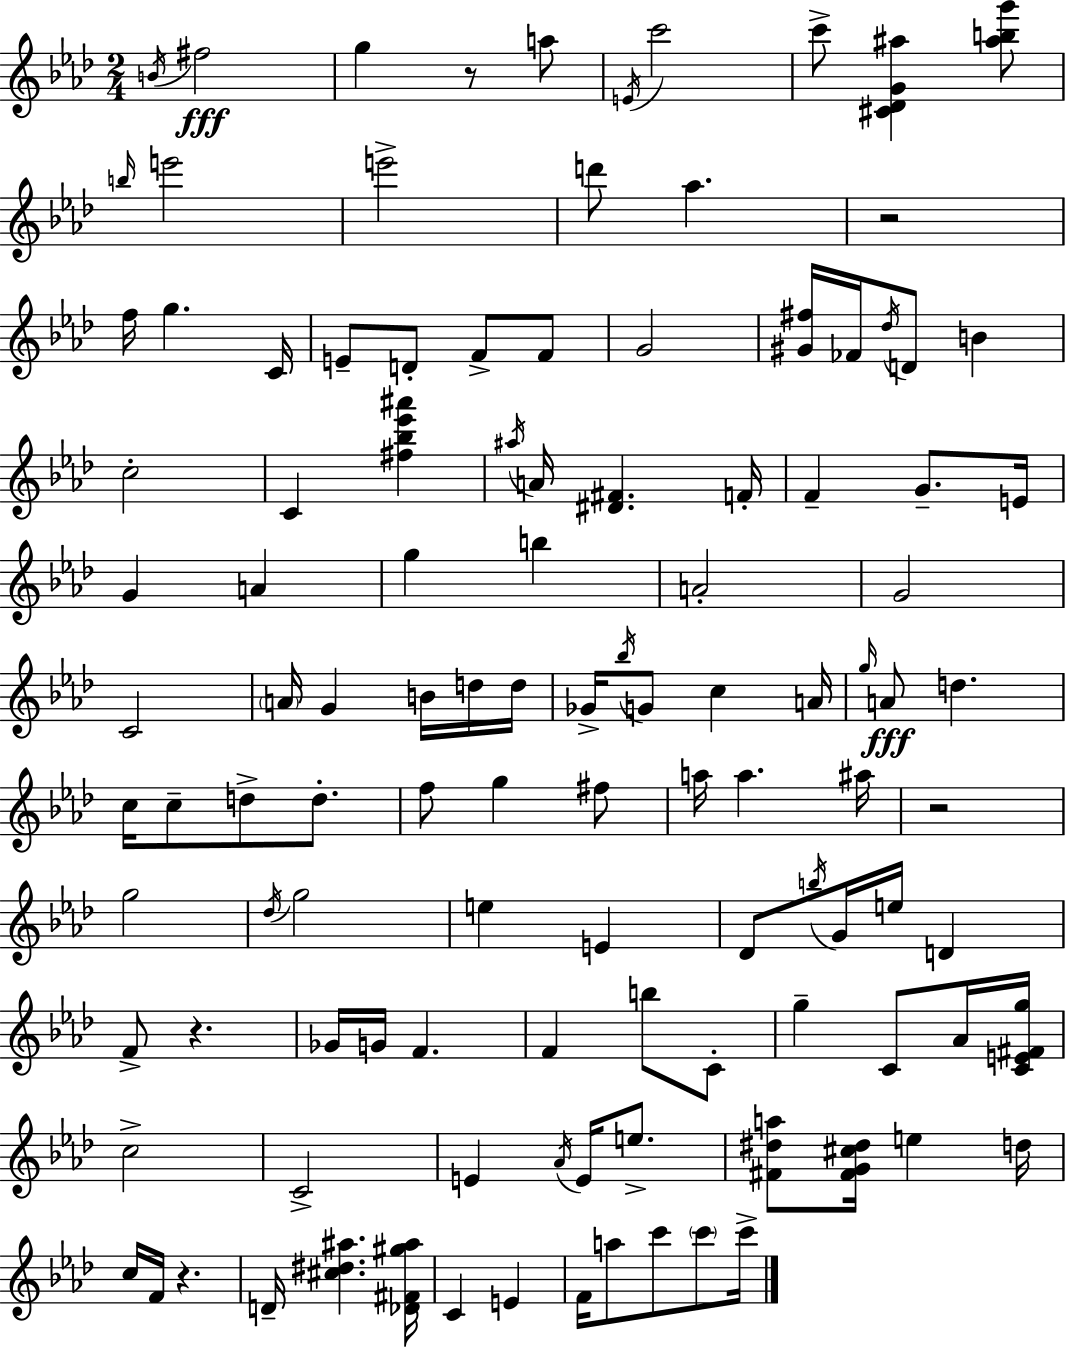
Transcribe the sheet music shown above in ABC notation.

X:1
T:
M:2/4
L:1/8
K:Ab
{/=B/2} !fff!^f4 | g2 z =a | {/=E/2} c'4 | !accent!c' [^CDG^a]2 [^a=bg'] |
{=b/2} =e'4 | !accent!=e'4 | =d' a3 | z4 |
f/2 g3 C/2 | !tenuto!=E .=D !accent!F F | G4 | [^G^f]/2 _F/2 {/d/2} =D =B2 |
.c4 | C2 [^fbe'^a']2 | {/^a/2} =A/2 [^D^F]3 .=F/2 | !tenuto!F2 !tenuto!G3/2 =E/2 |
G2 =A2 | g2 =b2 | .=A4 | G4 |
C4 | =A/2 G2 =B/2 =d/2 =d/2 | !accent!_G/2 {/b/2} =G c2 =A/2 | {g/2} !fff!=A =d3 |
c/2 !tenuto!c !accent!=d .=d3/2 | f g2 ^f | =a/2 =a3 ^a/2 | z4 |
g4 | {/d/2} g4 | =e2 =E2 | D {/=b/2} G/2 =e/2 =D2 |
!accent!F z3 | _G/2 =G/2 F3 | F2 =b .C | !tenuto!g2 C A/2 [C=E^Fg]/2 |
!accent!c4 | !accent!C4 | =E2 {/A/2} =E/2 !accent!=e3/2 | [^F^d=a] [^FG^c^d]/2 =e2 =d/2 |
c/2 F/2 z3 | !tenuto!=D/2 [^c^d^a]3 [_D^F^g^a]/2 | C2 =E2 | F/2 =a c' c' !accent!c'/2 |]